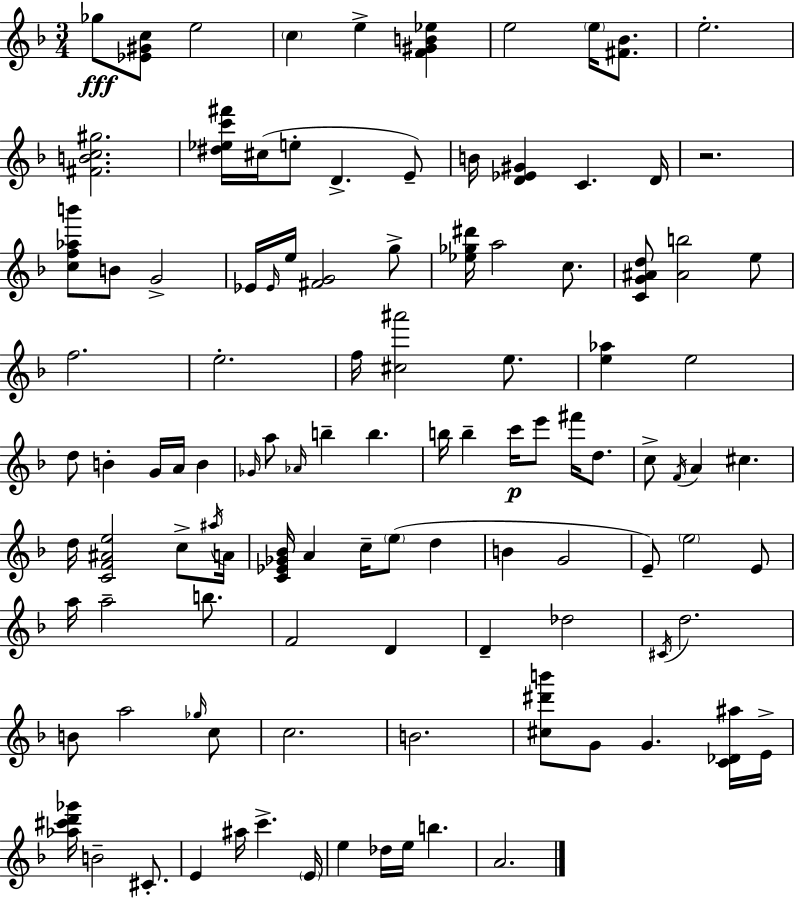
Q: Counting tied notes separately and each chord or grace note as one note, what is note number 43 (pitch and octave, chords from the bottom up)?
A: B4